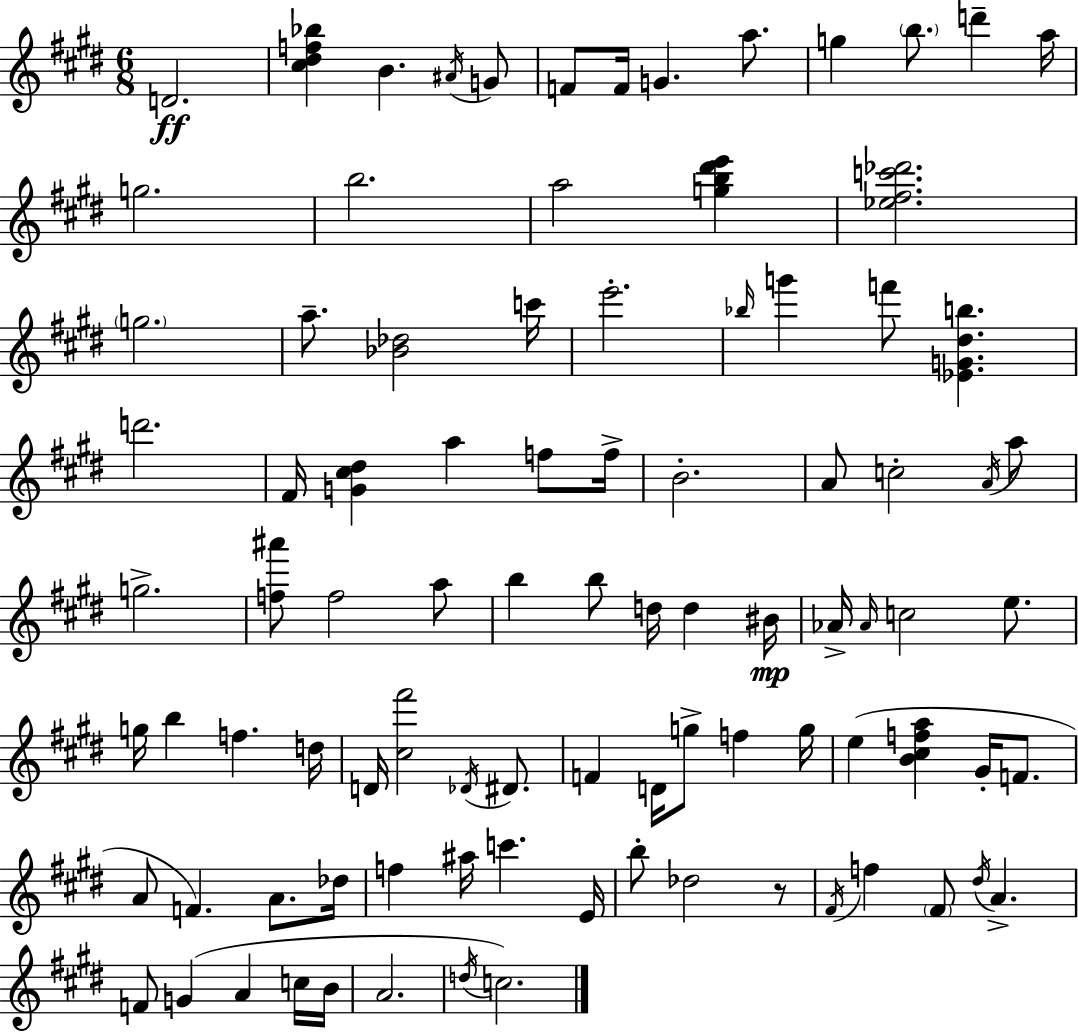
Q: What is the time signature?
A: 6/8